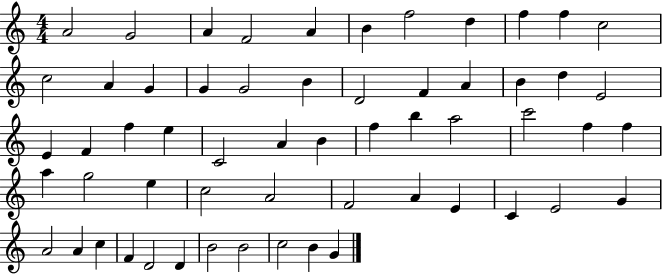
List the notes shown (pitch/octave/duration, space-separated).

A4/h G4/h A4/q F4/h A4/q B4/q F5/h D5/q F5/q F5/q C5/h C5/h A4/q G4/q G4/q G4/h B4/q D4/h F4/q A4/q B4/q D5/q E4/h E4/q F4/q F5/q E5/q C4/h A4/q B4/q F5/q B5/q A5/h C6/h F5/q F5/q A5/q G5/h E5/q C5/h A4/h F4/h A4/q E4/q C4/q E4/h G4/q A4/h A4/q C5/q F4/q D4/h D4/q B4/h B4/h C5/h B4/q G4/q